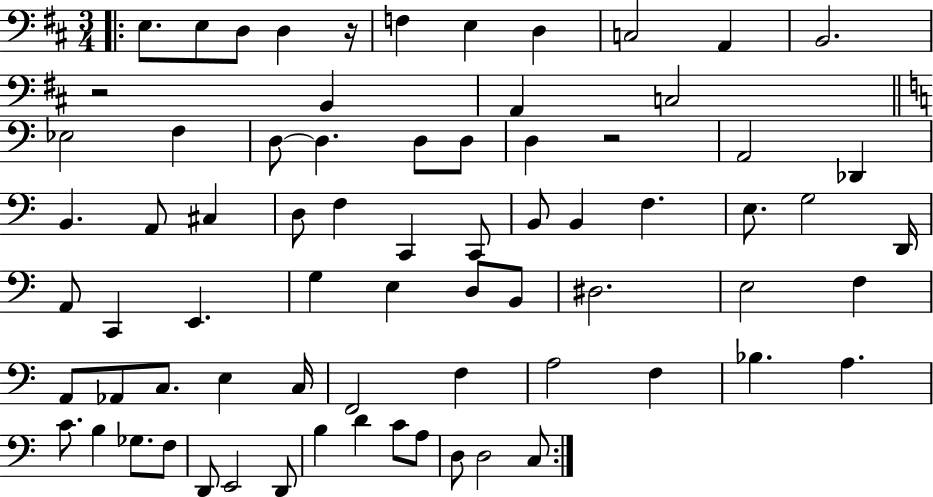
E3/e. E3/e D3/e D3/q R/s F3/q E3/q D3/q C3/h A2/q B2/h. R/h B2/q A2/q C3/h Eb3/h F3/q D3/e D3/q. D3/e D3/e D3/q R/h A2/h Db2/q B2/q. A2/e C#3/q D3/e F3/q C2/q C2/e B2/e B2/q F3/q. E3/e. G3/h D2/s A2/e C2/q E2/q. G3/q E3/q D3/e B2/e D#3/h. E3/h F3/q A2/e Ab2/e C3/e. E3/q C3/s F2/h F3/q A3/h F3/q Bb3/q. A3/q. C4/e. B3/q Gb3/e. F3/e D2/e E2/h D2/e B3/q D4/q C4/e A3/e D3/e D3/h C3/e